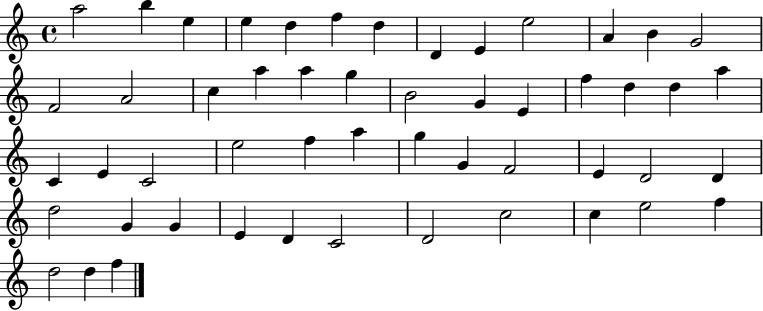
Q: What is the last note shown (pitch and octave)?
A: F5